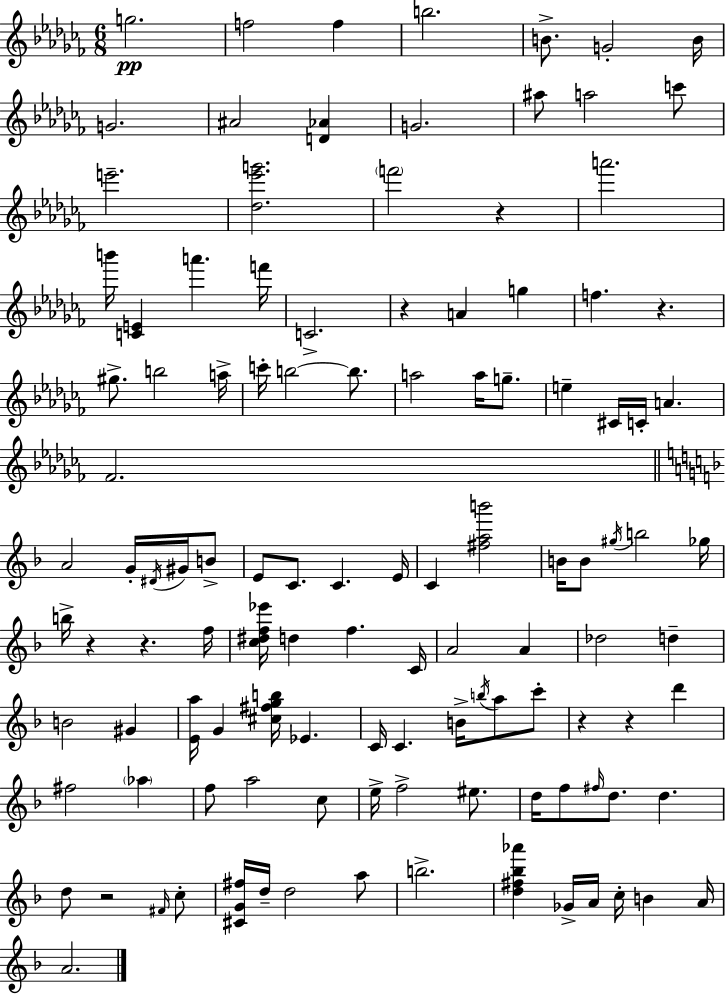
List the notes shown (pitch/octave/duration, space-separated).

G5/h. F5/h F5/q B5/h. B4/e. G4/h B4/s G4/h. A#4/h [D4,Ab4]/q G4/h. A#5/e A5/h C6/e E6/h. [Db5,Eb6,G6]/h. F6/h R/q A6/h. B6/s [C4,E4]/q A6/q. F6/s C4/h. R/q A4/q G5/q F5/q. R/q. G#5/e. B5/h A5/s C6/s B5/h B5/e. A5/h A5/s G5/e. E5/q C#4/s C4/s A4/q. Fb4/h. A4/h G4/s {D#4/s} G#4/s B4/e E4/e C4/e. C4/q. E4/s C4/q [F#5,A5,B6]/h B4/s B4/e {G#5/s} B5/h Gb5/s B5/s R/q R/q. F5/s [C5,D#5,F5,Eb6]/s D5/q F5/q. C4/s A4/h A4/q Db5/h D5/q B4/h G#4/q [E4,A5]/s G4/q [C#5,F#5,G5,B5]/s Eb4/q. C4/s C4/q. B4/s {B5/s} A5/e C6/e R/q R/q D6/q F#5/h Ab5/q F5/e A5/h C5/e E5/s F5/h E#5/e. D5/s F5/e {F#5/s} D5/e. D5/q. D5/e R/h {F#4/s} C5/e [C#4,G4,F#5]/s D5/s D5/h A5/e B5/h. [D5,F#5,Bb5,Ab6]/q Gb4/s A4/s C5/s B4/q A4/s A4/h.